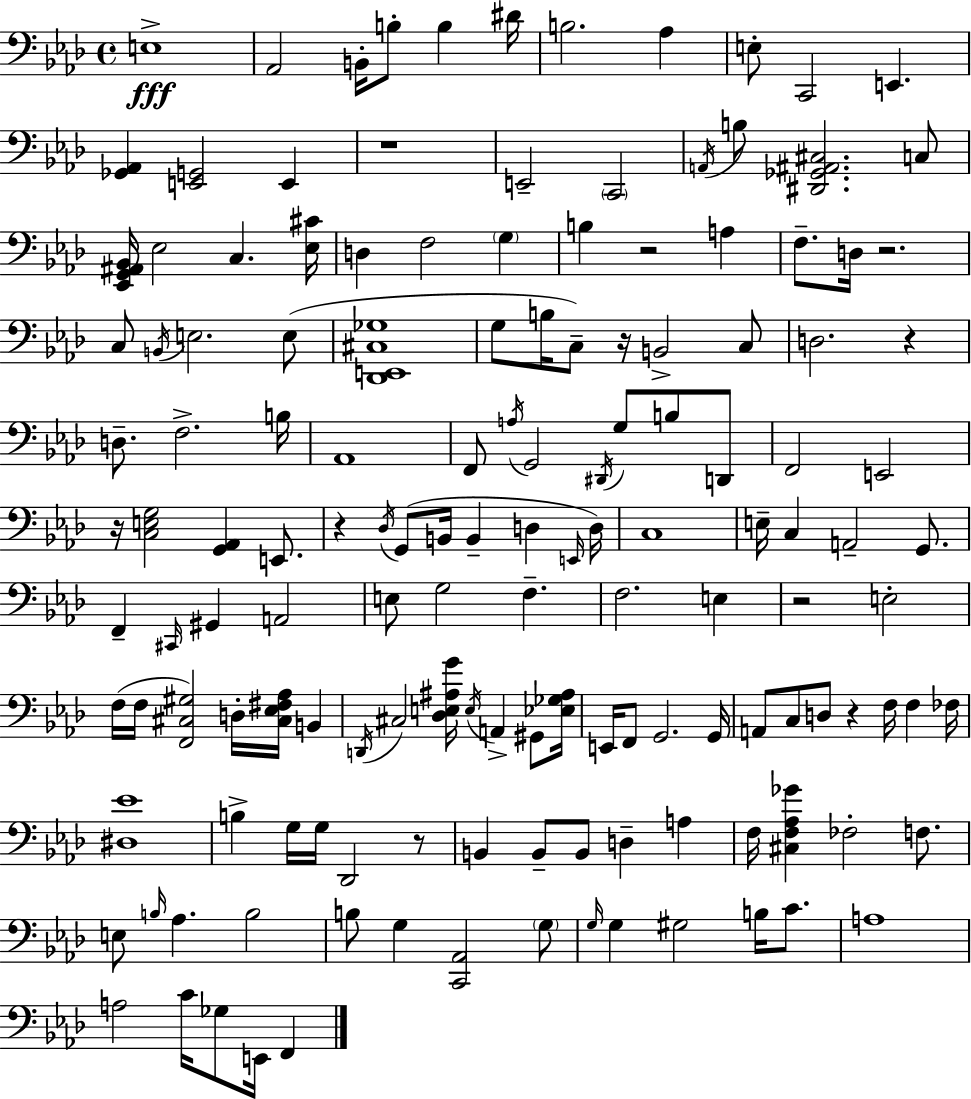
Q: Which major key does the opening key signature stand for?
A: Ab major